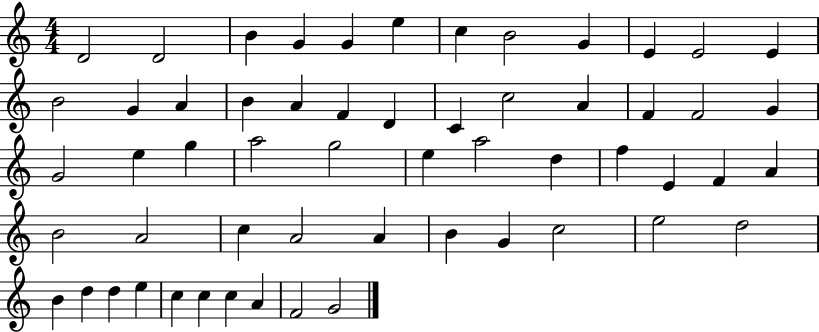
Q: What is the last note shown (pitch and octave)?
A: G4